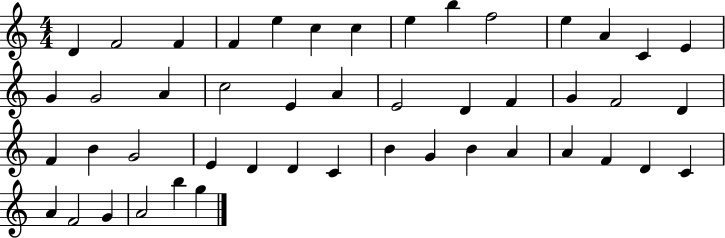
D4/q F4/h F4/q F4/q E5/q C5/q C5/q E5/q B5/q F5/h E5/q A4/q C4/q E4/q G4/q G4/h A4/q C5/h E4/q A4/q E4/h D4/q F4/q G4/q F4/h D4/q F4/q B4/q G4/h E4/q D4/q D4/q C4/q B4/q G4/q B4/q A4/q A4/q F4/q D4/q C4/q A4/q F4/h G4/q A4/h B5/q G5/q